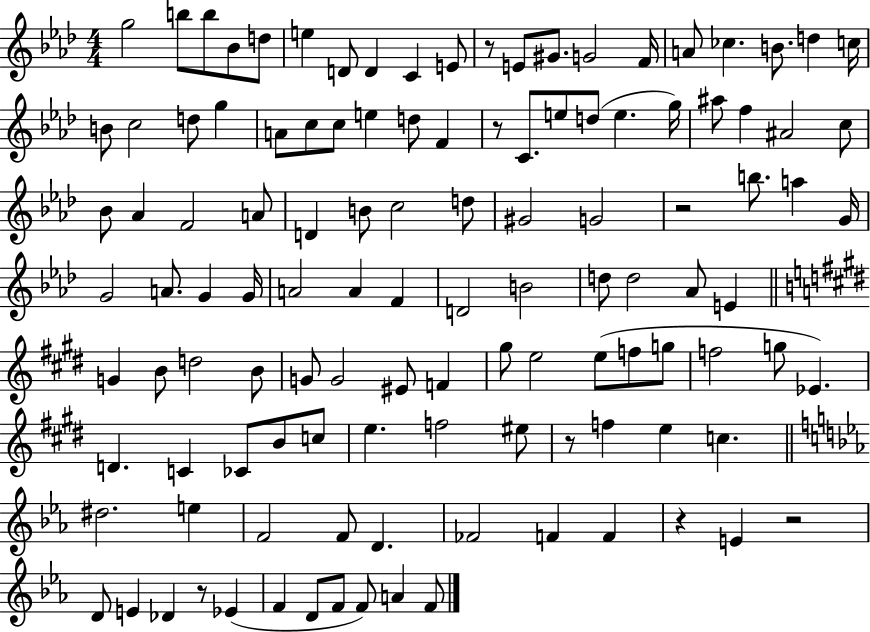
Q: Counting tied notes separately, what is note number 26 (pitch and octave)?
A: C5